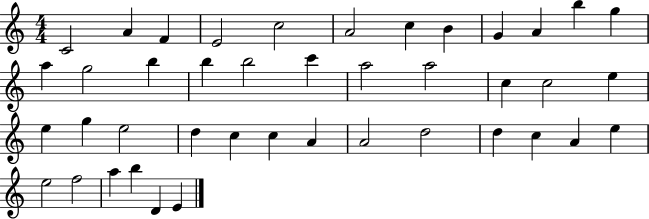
{
  \clef treble
  \numericTimeSignature
  \time 4/4
  \key c \major
  c'2 a'4 f'4 | e'2 c''2 | a'2 c''4 b'4 | g'4 a'4 b''4 g''4 | \break a''4 g''2 b''4 | b''4 b''2 c'''4 | a''2 a''2 | c''4 c''2 e''4 | \break e''4 g''4 e''2 | d''4 c''4 c''4 a'4 | a'2 d''2 | d''4 c''4 a'4 e''4 | \break e''2 f''2 | a''4 b''4 d'4 e'4 | \bar "|."
}